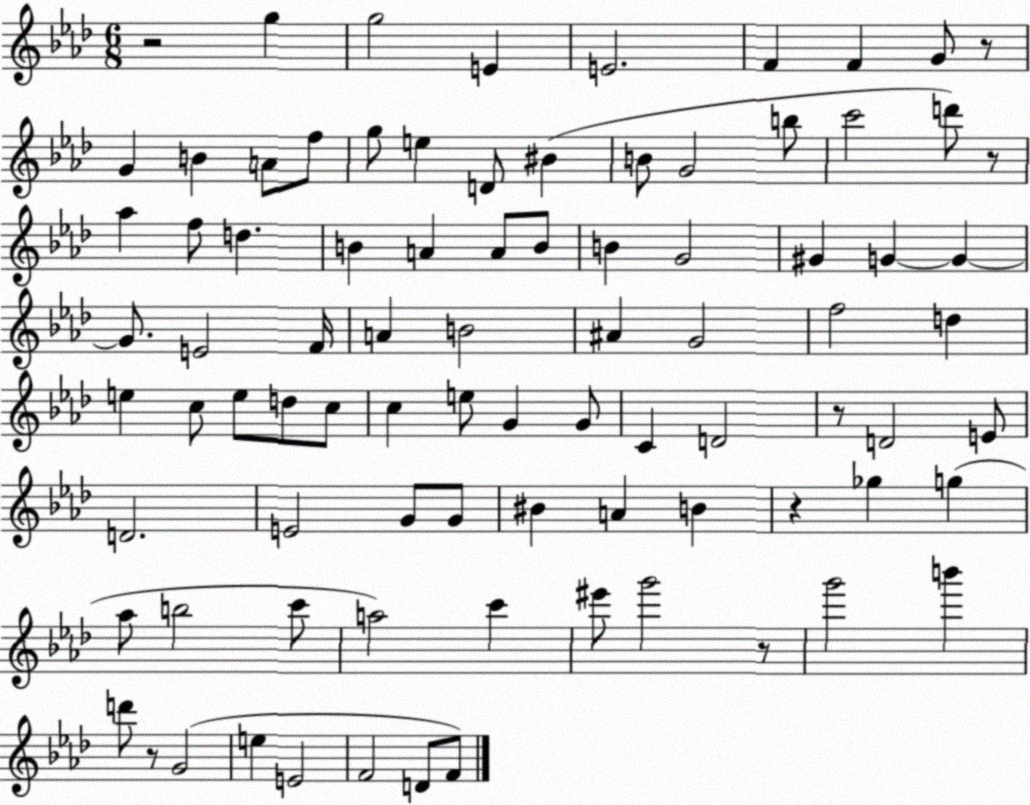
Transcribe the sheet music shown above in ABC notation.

X:1
T:
M:6/8
L:1/8
K:Ab
z4 g2 | g4 =E2 | =E6 | F2 F2 G z |
G2 =B2 =A f | g =e2 =D (^B2 | =B G4 =b | c'4 =d') z |
a2 f =d3 | =B2 =A2 =A =B | =B2 G4 | ^G2 =G2- =G2- |
G3/2 =E4 F/2 | =A2 =B4 | ^A2 G4 | f4 =d2 |
=e2 c =e =d c | c2 =e G2 G | C2 =D4 | z =D4 =E |
=D6 | =E4 G G | ^B2 =A2 =B2 | z2 _g2 (=g2 |
a =b4 c' | =a4) c'2 | ^e' g'4 z | g'4 =b'2 |
=d' z (G4 | =e2 =E4 | F4 =D F) |]